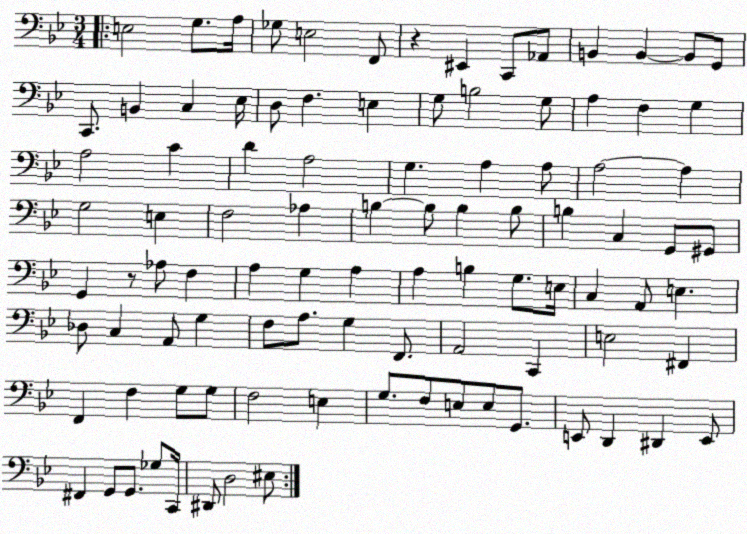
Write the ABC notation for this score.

X:1
T:
M:3/4
L:1/8
K:Bb clef=bass
|: =E,4 G,3/2 A,/2 | _G, =E,4 F,, | z2 ^E,,2 C,, _A,, | =B,,2 =B,,2- =B,, G,, |
C,,3/2 =B,,2 C,2 E,/2 | D, F,3 =E,2 | G, =B,4 G, | A,2 F,2 G,2 |
A,4 C2 | D2 A,4 | G,3 A,2 A, | A,4- A,2 |
G,4 =E,2 | F,4 _A,2 | =B,2- =B, =B,2 =B, | =B,2 C,2 G,, ^G,, |
G,,2 z _A, F,2 | A,2 G,2 A,2 | A,2 =B,2 G,3/2 =E,/2 | C,2 A,, =E,3 |
_D, C,2 A,, G,2 | F, A,3/2 G,2 F,,3/2 | A,,4 C,,2 | =E,4 ^F,,2 |
F,,2 F,2 G, G, | F,4 =E,2 | G,3/2 F, =E, =E, G,,3/2 | =E,, D,,2 ^D,,2 =E,, |
^F,,2 G,, G,,3/2 _G, C,,/2 | ^D,, =D,4 ^E, :|